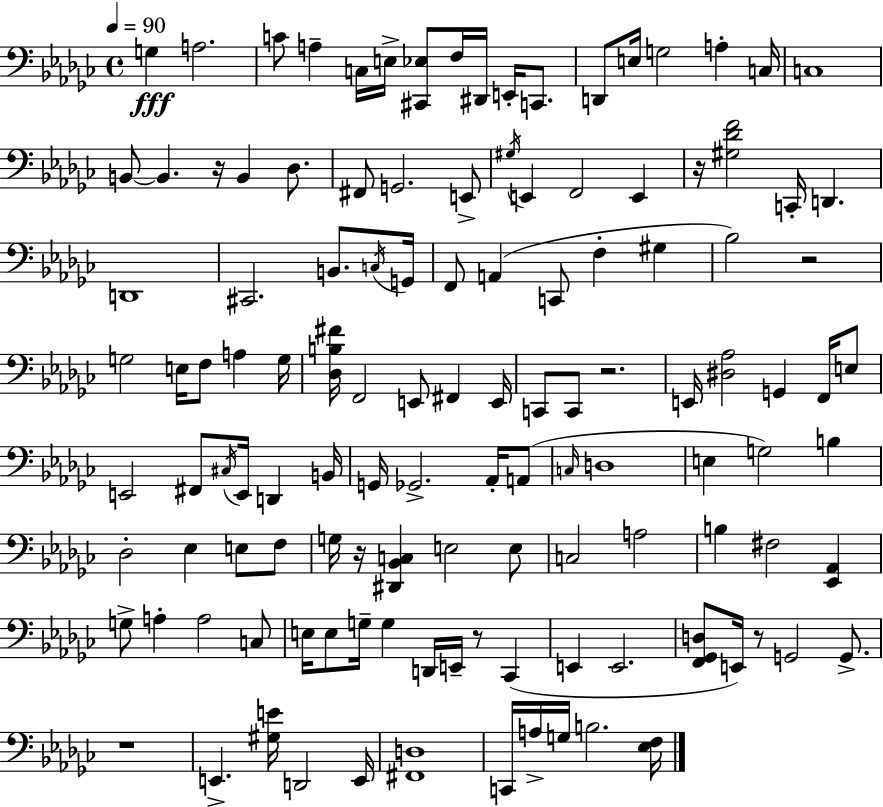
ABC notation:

X:1
T:
M:C
L:1/8
Q:1/4=90
K:Ebm clef=bass
!fff!=G,2 =A,6 | =C !tenuto!=A,2 =C,/2 !accent!=E,/2 [^C,,_E,] F,/2 ^D,,/2 .=E,,/2 =C,,3/2 | =D,, =E,/2 =G,4 .=A,2 =C,/2 | =C,8 |
=B,,- =B,,3 z/2 =B,,2 D,3/2 | ^F,, =G,,6 !accent!=E,, | {/^G,/2} =E,,2 F,,4 =E,,2 | z/2 [^G,DF]4 .=C,,/2 =D,,3 |
=D,,8 | ^C,,6 =B,,3/2 {/=C,/2} =G,,/2 | F,, (=A,,2 =C,, .F,2 ^G,2 | B,4) z4 |
=G,4 =E,/2 F, =A,2 =G,/2 | [D,=B,^F]/2 =F,,4 =E,, ^F,,2 =E,,/2 | =C,, =C,, z6 | =E,,/2 [^D,A,]4 =G,,2 F,,/2 =E, |
=E,,4 ^F,, {/^C,/2} =E,,/2 =D,,2 =B,,/2 | =G,,/2 !accent!_G,,6 .A,,/2 (=A,, | {=C,/2} =D,8 | =E,2 =G,4) =B,2 |
.D,4 E,2 =E, F, | =G,/2 z/2 [^D,,B,,=C,]2 =E,4 =E, | =C,4 =A,4 | =B,2 ^F,4 [E,,A,,]2 |
!accent!=G, .=A,2 =A,4 =C, | =E,/2 =E, !tenuto!=G,/2 =G,2 =D,,/2 !tenuto!=E,,/2 z (C,,2 | =E,,2 =E,,6 | [F,,G,,=D,] =E,,/2) z =G,,4 !accent!=G,,3/2 |
z8 | !accent!=E,,3 [^G,=E]/2 =D,,4 =E,,/2 | [^F,,=D,]8 | =C,,/2 !accent!=A,/2 =G,/2 =B,6 [E,F,]/2 |]